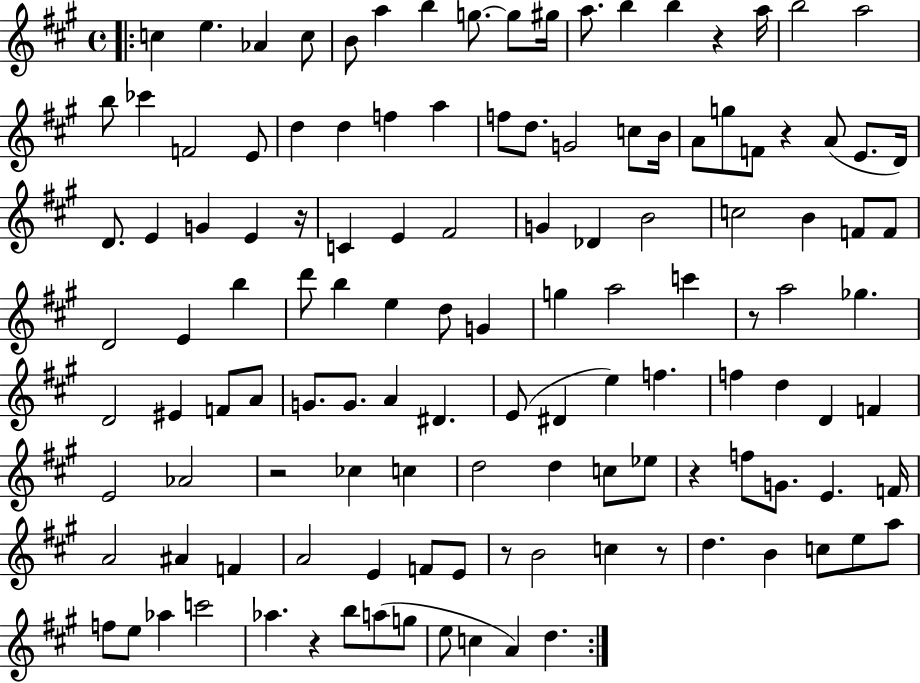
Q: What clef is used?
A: treble